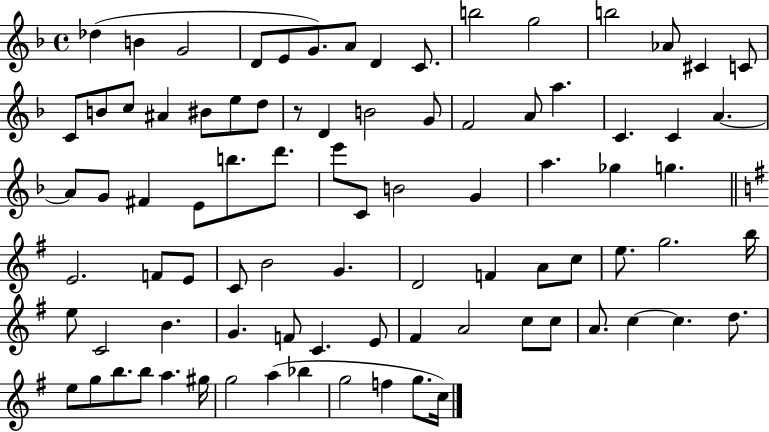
Db5/q B4/q G4/h D4/e E4/e G4/e. A4/e D4/q C4/e. B5/h G5/h B5/h Ab4/e C#4/q C4/e C4/e B4/e C5/e A#4/q B#4/e E5/e D5/e R/e D4/q B4/h G4/e F4/h A4/e A5/q. C4/q. C4/q A4/q. A4/e G4/e F#4/q E4/e B5/e. D6/e. E6/e C4/e B4/h G4/q A5/q. Gb5/q G5/q. E4/h. F4/e E4/e C4/e B4/h G4/q. D4/h F4/q A4/e C5/e E5/e. G5/h. B5/s E5/e C4/h B4/q. G4/q. F4/e C4/q. E4/e F#4/q A4/h C5/e C5/e A4/e. C5/q C5/q. D5/e. E5/e G5/e B5/e. B5/e A5/q. G#5/s G5/h A5/q Bb5/q G5/h F5/q G5/e. C5/s